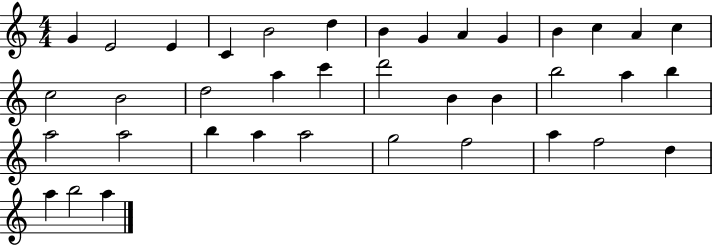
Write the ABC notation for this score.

X:1
T:
M:4/4
L:1/8
K:C
G2 E4 E2 | C2 B4 d2 | B2 G2 A2 G2 | B2 c2 A2 c2 |
c4 B4 | d4 a2 c'2 | d'4 B2 B2 | b4 a2 b2 |
a4 a4 | b2 a2 a4 | g4 f4 | a2 f4 d2 |
a2 b4 a2 |]